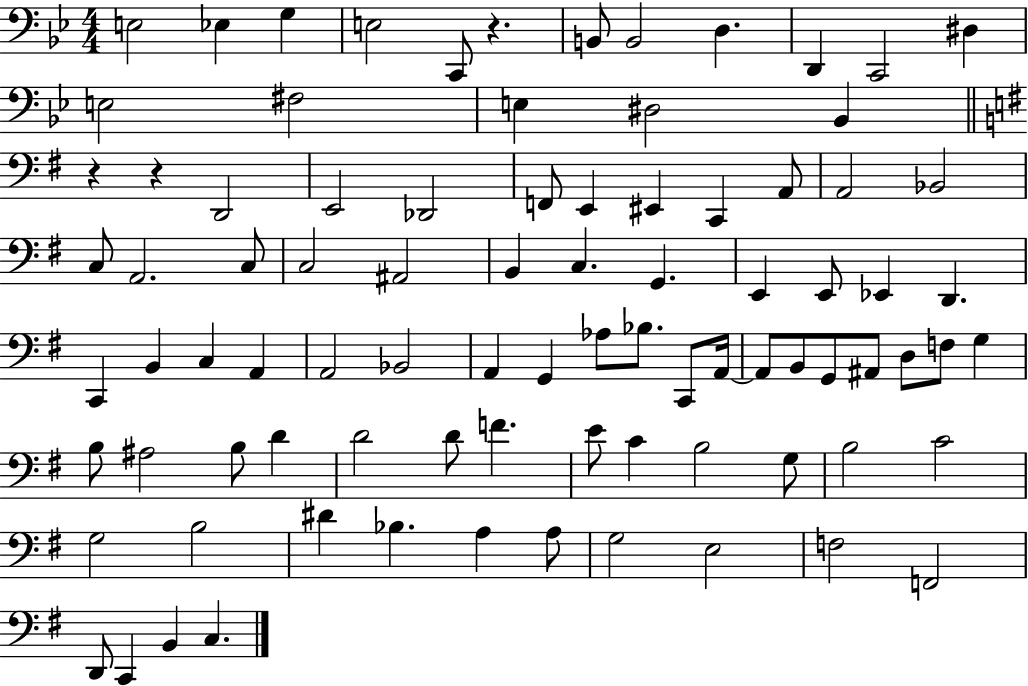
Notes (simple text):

E3/h Eb3/q G3/q E3/h C2/e R/q. B2/e B2/h D3/q. D2/q C2/h D#3/q E3/h F#3/h E3/q D#3/h Bb2/q R/q R/q D2/h E2/h Db2/h F2/e E2/q E#2/q C2/q A2/e A2/h Bb2/h C3/e A2/h. C3/e C3/h A#2/h B2/q C3/q. G2/q. E2/q E2/e Eb2/q D2/q. C2/q B2/q C3/q A2/q A2/h Bb2/h A2/q G2/q Ab3/e Bb3/e. C2/e A2/s A2/e B2/e G2/e A#2/e D3/e F3/e G3/q B3/e A#3/h B3/e D4/q D4/h D4/e F4/q. E4/e C4/q B3/h G3/e B3/h C4/h G3/h B3/h D#4/q Bb3/q. A3/q A3/e G3/h E3/h F3/h F2/h D2/e C2/q B2/q C3/q.